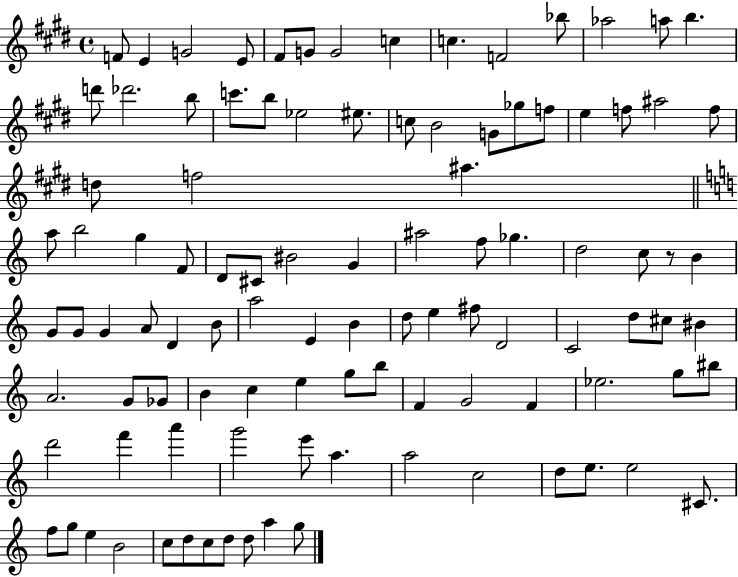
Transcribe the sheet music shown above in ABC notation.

X:1
T:
M:C
L:1/8
K:E
=F E2 =G4 E | F =G =G4 =c2 | =c3 =F4 _b | _a4 =a b3 |
=d' _d'6 b | =c'3/2 b _e4 ^e3/2 | =c B4 =G _g =f | e2 =f ^a4 =f |
=d =f4 ^a3 ||
K:Am
a b4 g2 F | D ^C ^B4 G2 | ^a4 f _g3 | d4 c z B2 |
G G G2 A D2 B | a4 E2 B2 | d e2 ^f D4 | C4 d ^c ^B2 |
A6 G _G | B2 c2 e2 g b | F2 G4 F2 | _e6 g ^b |
d'4 f'2 a'2 | g'4 e' a3 | a4 c4 | d e3/2 e4 ^C3/2 |
f g e2 B4 | c d c d d a2 g |]